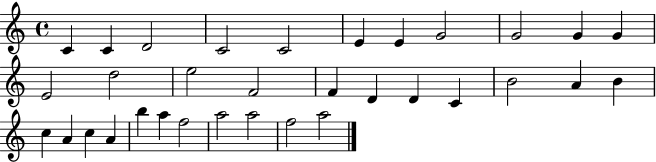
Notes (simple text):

C4/q C4/q D4/h C4/h C4/h E4/q E4/q G4/h G4/h G4/q G4/q E4/h D5/h E5/h F4/h F4/q D4/q D4/q C4/q B4/h A4/q B4/q C5/q A4/q C5/q A4/q B5/q A5/q F5/h A5/h A5/h F5/h A5/h